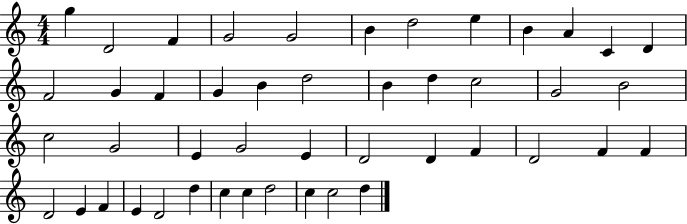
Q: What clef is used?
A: treble